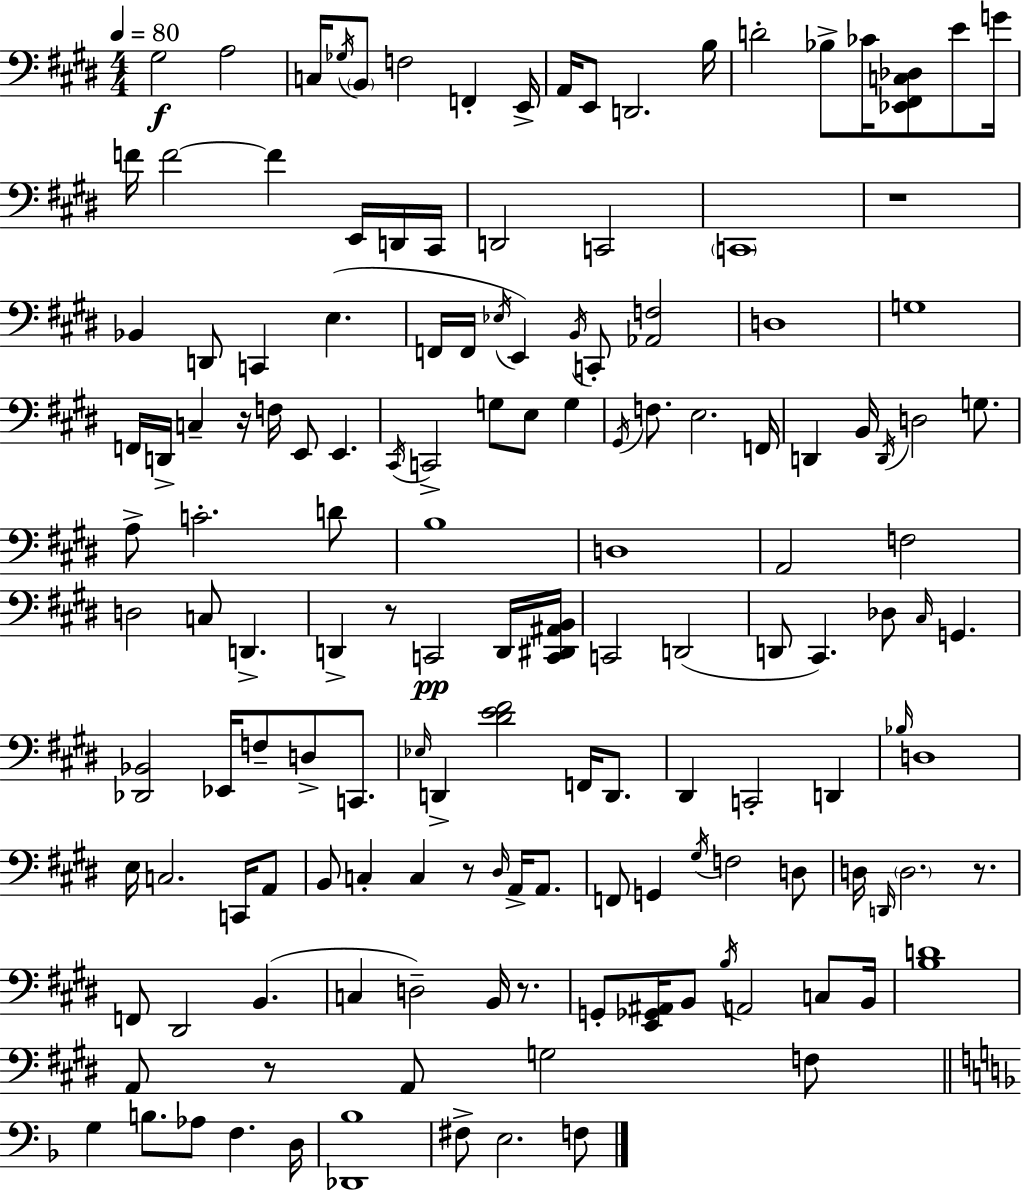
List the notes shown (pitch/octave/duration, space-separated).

G#3/h A3/h C3/s {Gb3/s} B2/e F3/h F2/q E2/s A2/s E2/e D2/h. B3/s D4/h Bb3/e Cb4/s [Eb2,F#2,C3,Db3]/e E4/e G4/s F4/s F4/h F4/q E2/s D2/s C#2/s D2/h C2/h C2/w R/w Bb2/q D2/e C2/q E3/q. F2/s F2/s {Eb3/s} E2/q {B2/s} C2/e [Ab2,F3]/h D3/w G3/w F2/s D2/s C3/q R/s F3/s E2/e E2/q. {C#2/s} C2/h G3/e E3/e G3/q {G#2/s} F3/e. E3/h. F2/s D2/q B2/s {D2/s} D3/h G3/e. A3/e C4/h. D4/e B3/w D3/w A2/h F3/h D3/h C3/e D2/q. D2/q R/e C2/h D2/s [C2,D#2,A#2,B2]/s C2/h D2/h D2/e C#2/q. Db3/e {C#3/s} G2/q. [Db2,Bb2]/h Eb2/s F3/e D3/e C2/e. {Eb3/s} D2/q [D#4,E4,F#4]/h F2/s D2/e. D#2/q C2/h D2/q {Bb3/s} D3/w E3/s C3/h. C2/s A2/e B2/e C3/q C3/q R/e {D#3/s} A2/s A2/e. F2/e G2/q {G#3/s} F3/h D3/e D3/s {D2/s} D3/h. R/e. F2/e D#2/h B2/q. C3/q D3/h B2/s R/e. G2/e [E2,Gb2,A#2]/s B2/e {B3/s} A2/h C3/e B2/s [B3,D4]/w A2/e R/e A2/e G3/h F3/e G3/q B3/e. Ab3/e F3/q. D3/s [Db2,Bb3]/w F#3/e E3/h. F3/e